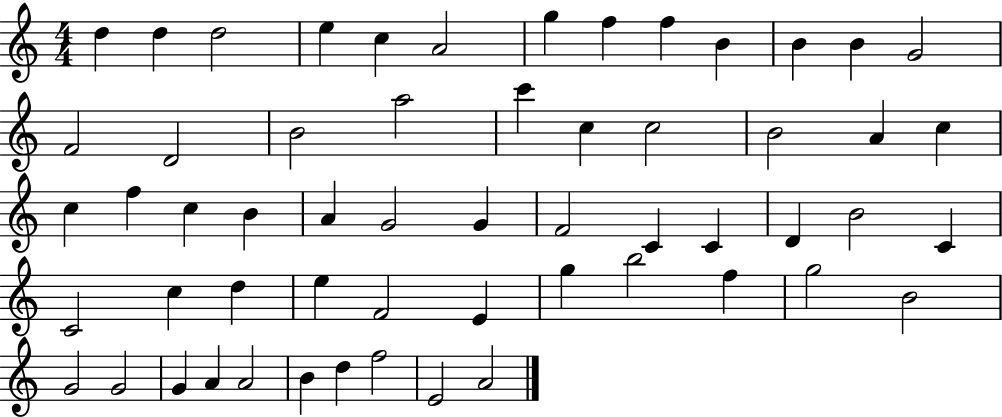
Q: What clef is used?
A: treble